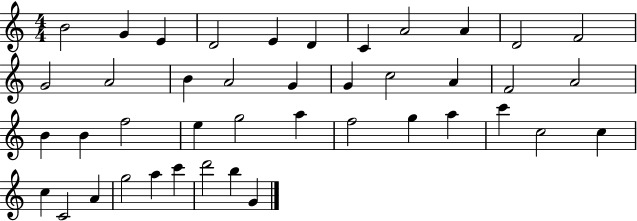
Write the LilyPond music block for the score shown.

{
  \clef treble
  \numericTimeSignature
  \time 4/4
  \key c \major
  b'2 g'4 e'4 | d'2 e'4 d'4 | c'4 a'2 a'4 | d'2 f'2 | \break g'2 a'2 | b'4 a'2 g'4 | g'4 c''2 a'4 | f'2 a'2 | \break b'4 b'4 f''2 | e''4 g''2 a''4 | f''2 g''4 a''4 | c'''4 c''2 c''4 | \break c''4 c'2 a'4 | g''2 a''4 c'''4 | d'''2 b''4 g'4 | \bar "|."
}